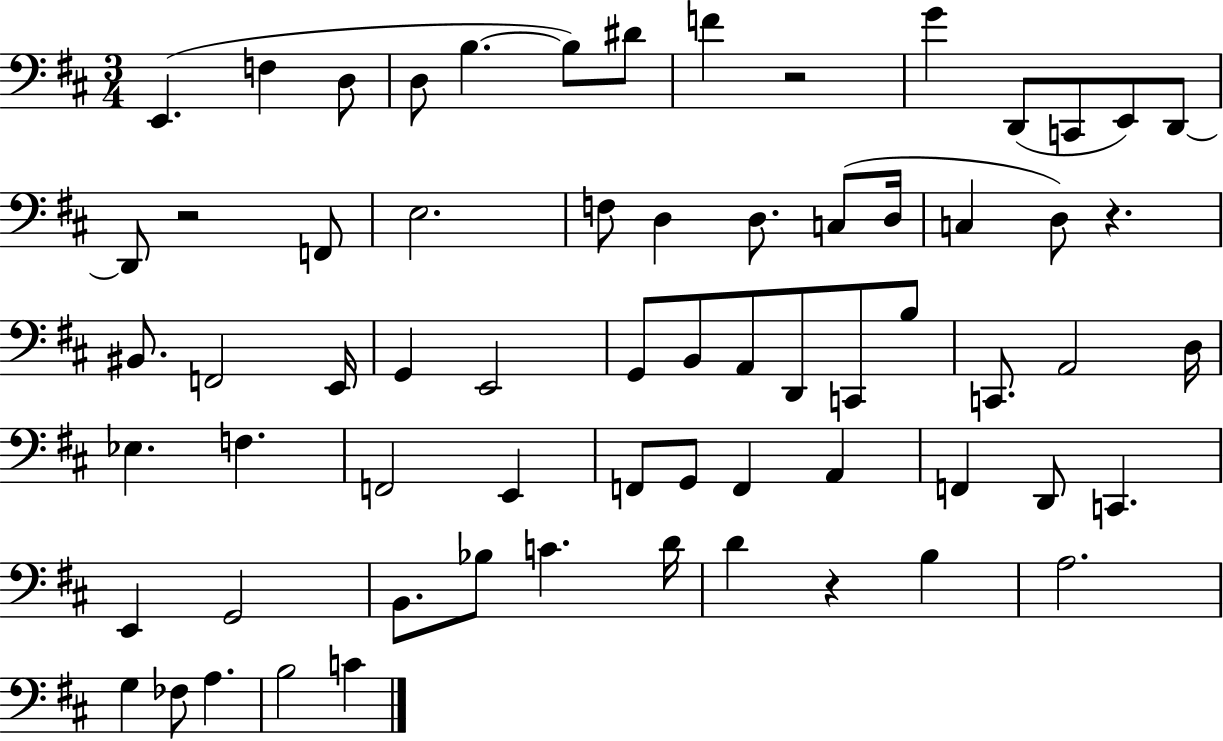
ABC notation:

X:1
T:
M:3/4
L:1/8
K:D clef=bass
(E,,3 =F,2 D, | D, B,3- B,) ^D | =F2 z4 | G2 (D,, =C,, E,,) D,,- |
D,, z4 =F,, | E,6 | =F, D,2 D,3/2 (=C, D,/2 | =C,2 D,) z3 |
^B,,3/2 =F,,4 E,,/2 | G,,2 E,,4 | G,, B,, A,, D,, =C,, B, | =C,,3/2 A,,4 D,/2 |
_E,3 =F,3 | =F,,4 E,,2 | =F,, G,, =F,,2 A,,2 | =F,,2 D,, =C,,3 |
E,,2 G,,4 | B,,3/2 _B, =C3 D/2 | D2 z2 B,2 | A,6 |
G,2 _F, A,3 | B,4 =C2 |]